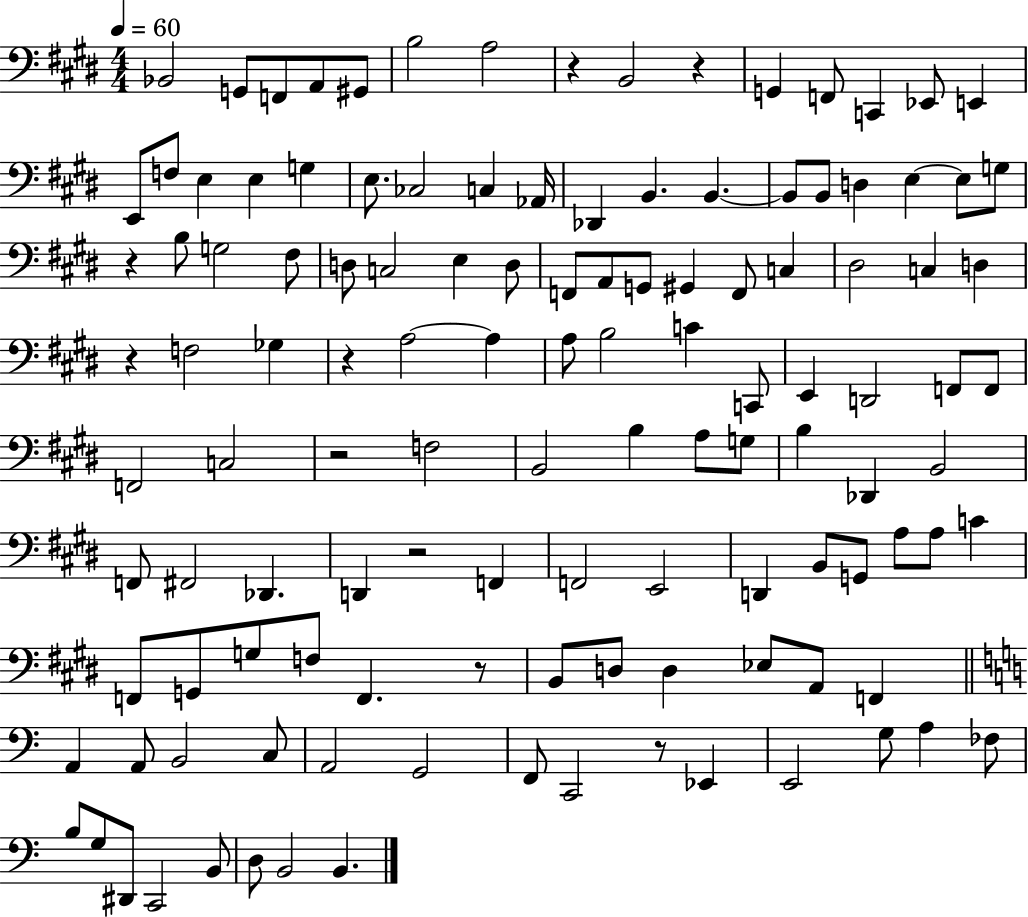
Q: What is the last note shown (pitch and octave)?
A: B2